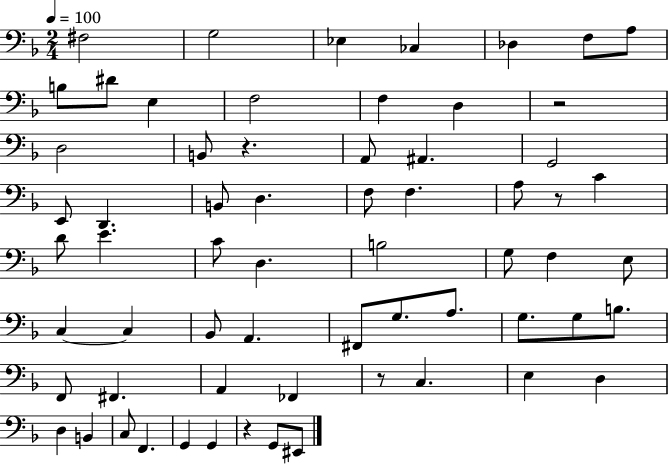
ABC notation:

X:1
T:
M:2/4
L:1/8
Q:1/4=100
K:F clef=bass
^F,4 | G,4 | _E,2 _C,2 | _D,2 F, A, |
=B, ^D E,2 | F,4 | F,2 D,2 | z4 |
D,4 | =B,, z3 | A,, ^A,,3 | G,,4 |
E,, D,,3 | =B,, D,3 | F, F,3 | A, z C2 |
D E3 | C D,3 | =B,4 | G, F,2 E, |
C,2- C,2 | B,, A,,3 | ^F,, G,3/2 A,3/2 | G,3/2 G, =B,3/2 |
F,, ^F,,3 | A,,2 _F,,2 | z C,3 | E,2 D,2 |
D,2 =B,,2 | C, F,,3 | G,,2 G,,2 | z2 G,, ^E,, |]